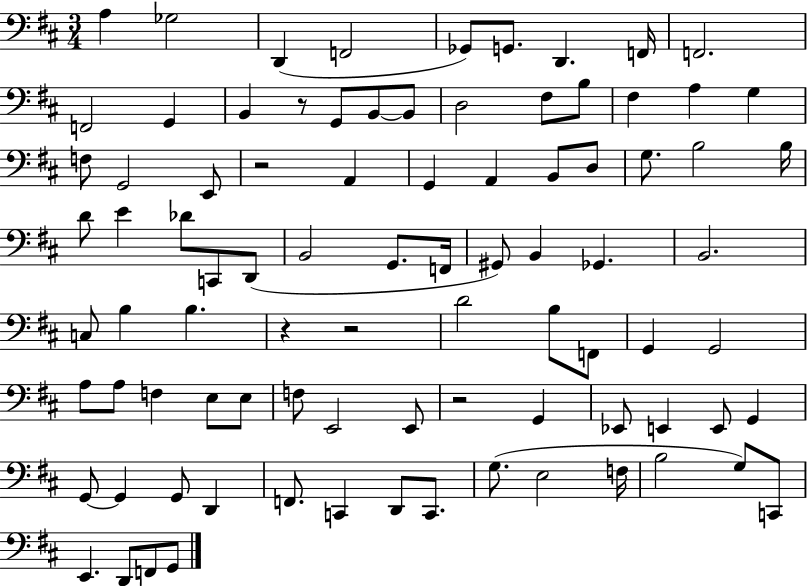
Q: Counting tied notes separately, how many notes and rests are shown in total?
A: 88